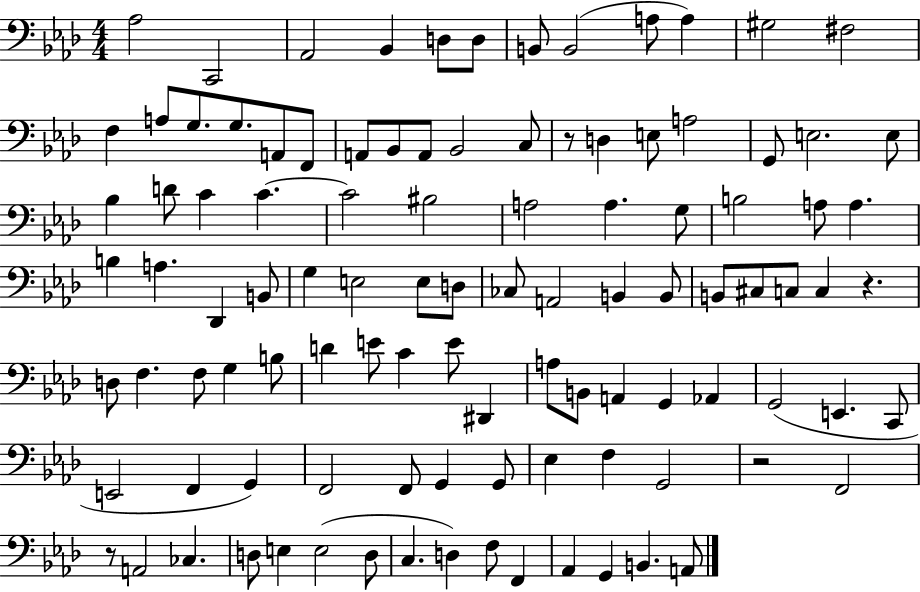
X:1
T:
M:4/4
L:1/8
K:Ab clef=bass
A,4 C,,4 | A,,4 B,,2 =D, =D, | =B,, (=B,,4 =A, =A,2) | ^G,4 ^F,4 |
F,2 =A, G,3/2 G,3/2 =A,, F,, | =A,, B,, =A,, B,,4 C, | z =D,2 =E, =A,4 | G,, =E,6 =E, |
B,2 =D C2 C3- | C4 ^B,4 | =A,4 =A,3 G, | =B,4 =A, =A,3 |
=B,2 =A,3 D,,2 =B,, | G,2 =E,4 =E, =D, | _C, =A,,4 =B,,2 =B,, | =B,, ^C, =C, =C,2 z3 |
=D, F,3 F, G,2 =B, | =D2 =E C2 =E ^D,,2 | =A, =B,, =A,,2 G,,2 _A,,2 | (G,,4 =E,,3 C,, |
=E,,4 F,,2 G,,2) | F,,4 F,, G,,2 G,, | E,2 F,2 G,,4 | z4 F,,4 |
z =A,,4 _C,3 | =D, =E,2 (=E,4 =D, | C,3 =D,2) F, F,,2 | A,,2 G,,2 =B,,3 =A,, |]